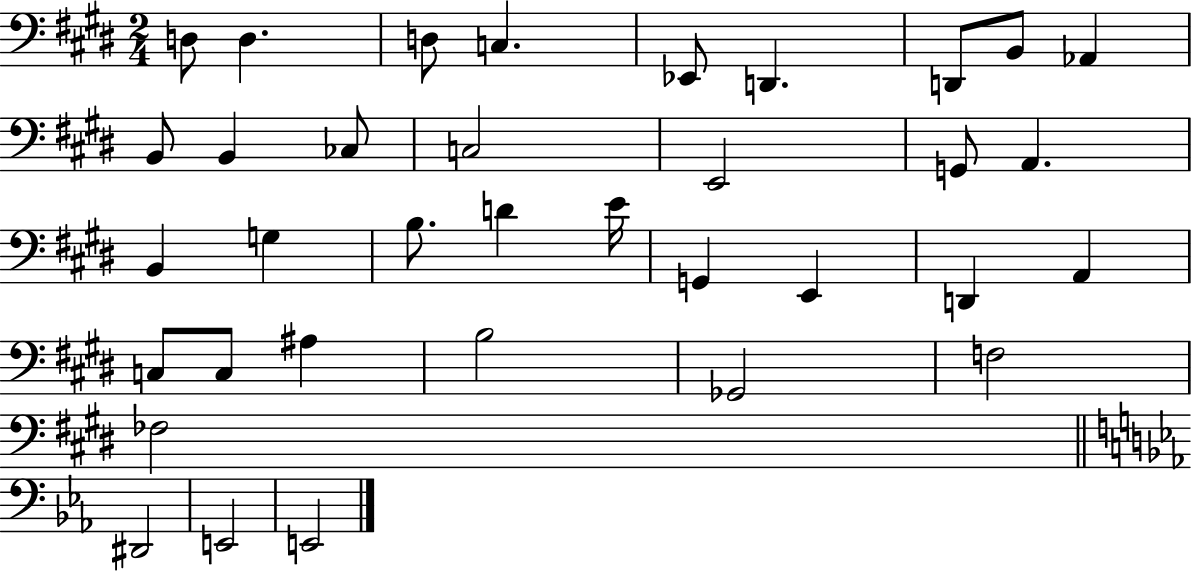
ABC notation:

X:1
T:
M:2/4
L:1/8
K:E clef=bass
=D, =D,3 | =D, =C,3 | _E,, =D,,3 | =D,, B,, _A,,2 |
B,, B,,2 _C, | =C,4 | E,,4 | =G,, A,,3 |
B,,2 =G,2 | B,3/2 =D2 E/2 | =G,,2 E,,2 | =D,,2 A,,2 |
=C, =C, ^A,2 | B,4 | _G,,4 | =F,4 |
_F,4 ||
K:Eb clef=bass
^D,,4 | =E,,4 | =E,,4 |]